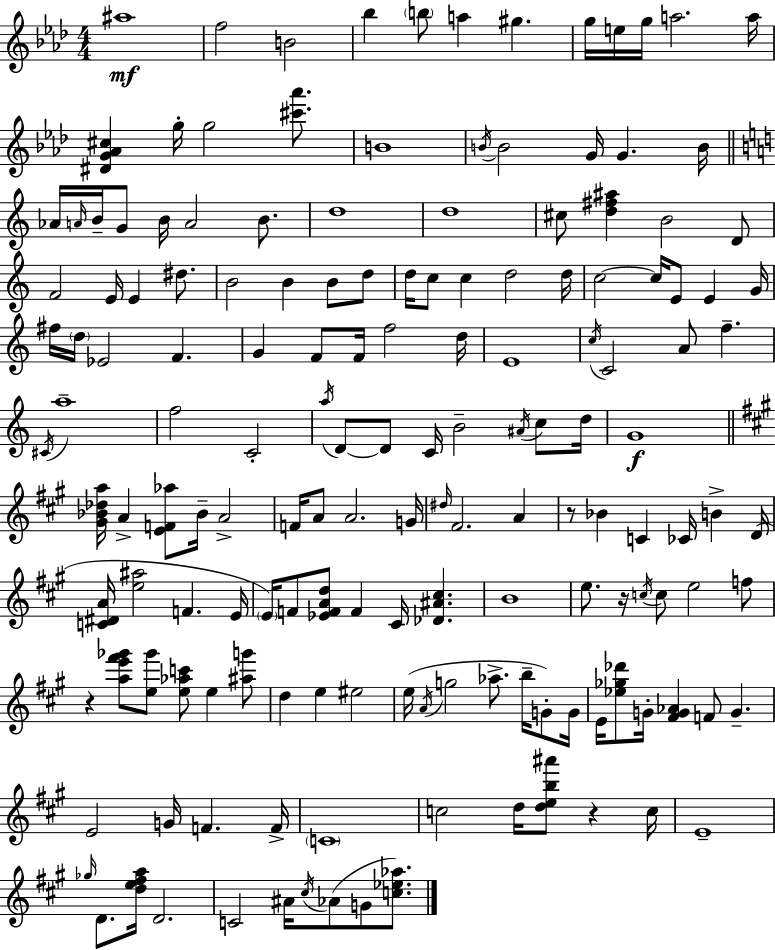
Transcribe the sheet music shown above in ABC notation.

X:1
T:
M:4/4
L:1/8
K:Ab
!mf!^a8 | f4 =B4 | b2 =b =a2 ^g3 | g/2 =e/2 g/2 =a6 =a/2 |
[^DGA^c]2 .g/2 g4 [^c'a']3/2 | =B8 | {/=B/2} =B4 G/2 G3 =B/2 ||
K:C
_A/2 {=A/2} !tenuto!B/2 G B/2 =A4 B3/2 | d8 | d8 | ^c [d^f^a]2 B4 D |
F4 E/2 E2 ^d3/2 | B4 B2 B d | d/2 c c2 d4 d/2 | c4- c/2 E E2 G/2 |
^f/2 d/2 _E4 =F3 | G2 F F/2 f4 d/2 | E8 | {/c/2} C4 A !tenuto!f3 |
{/^C/2} !tenuto!a8 | f4 .C4 | {/a/2} D- D C/2 !tenuto!B4 {/^A/2} c d/2 | !f!G8 ||
K:A
[G_B_da]/2 !accent!A2 [E=F_a] !tenuto!_B/2 !accent!=A4 | =F/2 A A6 =G/2 | {^d/2} F6 A2 | z _B2 =C2 _C/2 !accent!=B2 (D/2 |
[=C^DA]/2 [e^a]4 =F3 E/2 | E/2) =F [_E=FAd] =F2 C/2 [_D^Ac]3 | B8 | e3/2 z/2 {/=c/2} =c e4 =f |
z2 [ae'f'_g'] [e_g'] [e_a=c'] e2 [^a=g'] | d2 e2 ^e4 | (e/2 {/A/2} =g4 !accent!_a3/2 !tenuto!b/2 .=G) =G/2 | E/2 [_e_g_d'] .=G/2 [F=G_A]2 =F !tenuto!=G3 |
E4 =G/2 =F3 !accent!=F/2 | =C8 | =c4 d/2 [deb^a'] z2 =c/2 | !tenuto!E8 |
{_g/2} D3/2 [defa]/2 D6 | =C4 ^A/2 {/^c/2} (_A =G [=c_e_a]3/2) |]